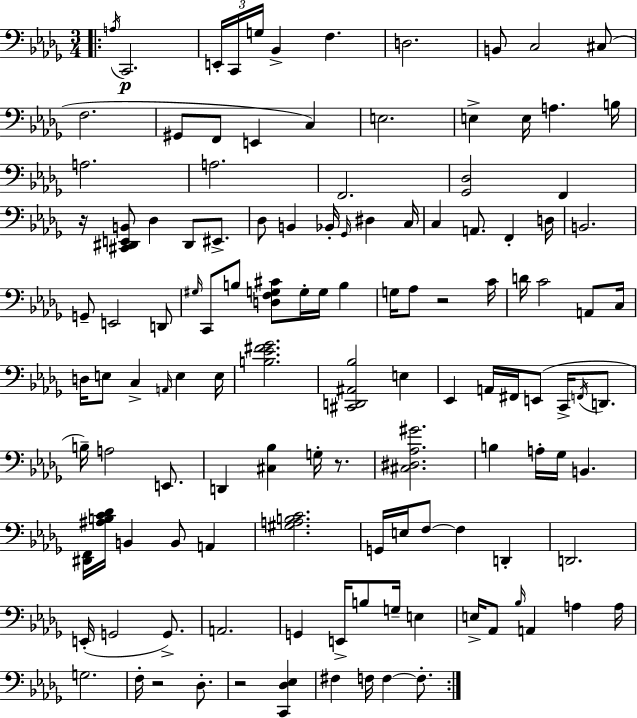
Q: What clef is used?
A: bass